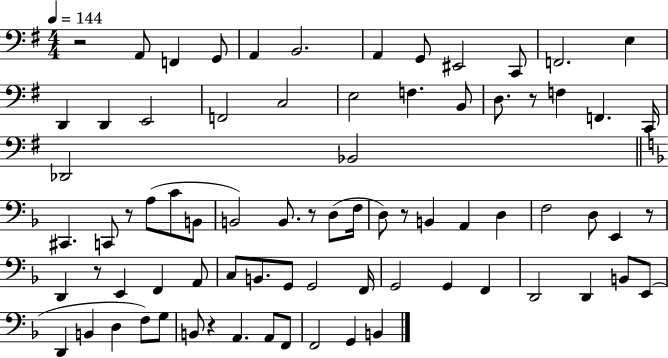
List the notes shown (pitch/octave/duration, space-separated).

R/h A2/e F2/q G2/e A2/q B2/h. A2/q G2/e E#2/h C2/e F2/h. E3/q D2/q D2/q E2/h F2/h C3/h E3/h F3/q. B2/e D3/e. R/e F3/q F2/q. C2/s Db2/h Bb2/h C#2/q. C2/e R/e A3/e C4/e B2/e B2/h B2/e. R/e D3/e F3/s D3/e R/e B2/q A2/q D3/q F3/h D3/e E2/q R/e D2/q R/e E2/q F2/q A2/e C3/e B2/e. G2/e G2/h F2/s G2/h G2/q F2/q D2/h D2/q B2/e E2/e D2/q B2/q D3/q F3/e G3/e B2/e R/q A2/q. A2/e F2/e F2/h G2/q B2/q